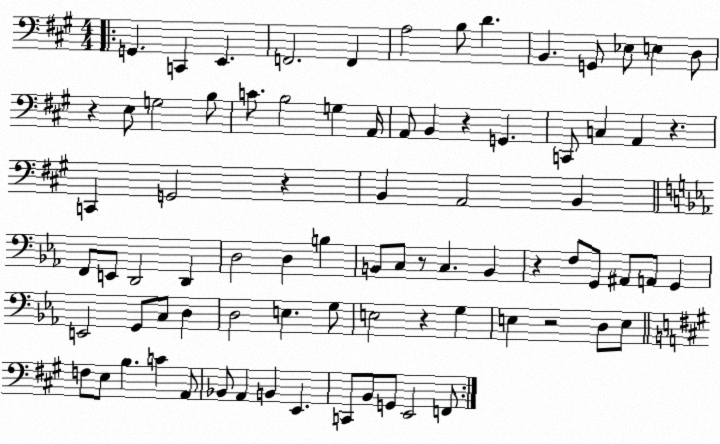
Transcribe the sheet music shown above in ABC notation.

X:1
T:
M:4/4
L:1/8
K:A clef=bass
|: =G,,3 =C,,2 E,,3 | =F,,6 =F,,2 | A,4 B, D3 | B,,3 =G,, _E, =E,2 D, |
z2 E, =G,4 B, | =C3/2 B,4 =G,2 A,,/2 | A,, B,,2 z2 =G,,3 | =C,, =C,2 A,,2 z3 |
=C,,2 =G,,4 z2 | B,,2 A,,4 B,,2 ||
K:Eb clef=bass
F,, =E,, D,,4 D,,2 | D,4 D,2 =B,2 | =B,, C, z C,3 =B,,2 | z2 F, G,, ^A,, =A,, G,,2 |
=E,,4 G,, C, D,2 | D,4 =E,3 G, | =E,4 z2 G,2 | =E,2 z4 D, =E, ||
K:A clef=bass
=F, E, B,3 =C2 A,, | _B,, A,,2 =B,,2 E,,3 | =C,, B,, =G,, E,,4 =F,, :|